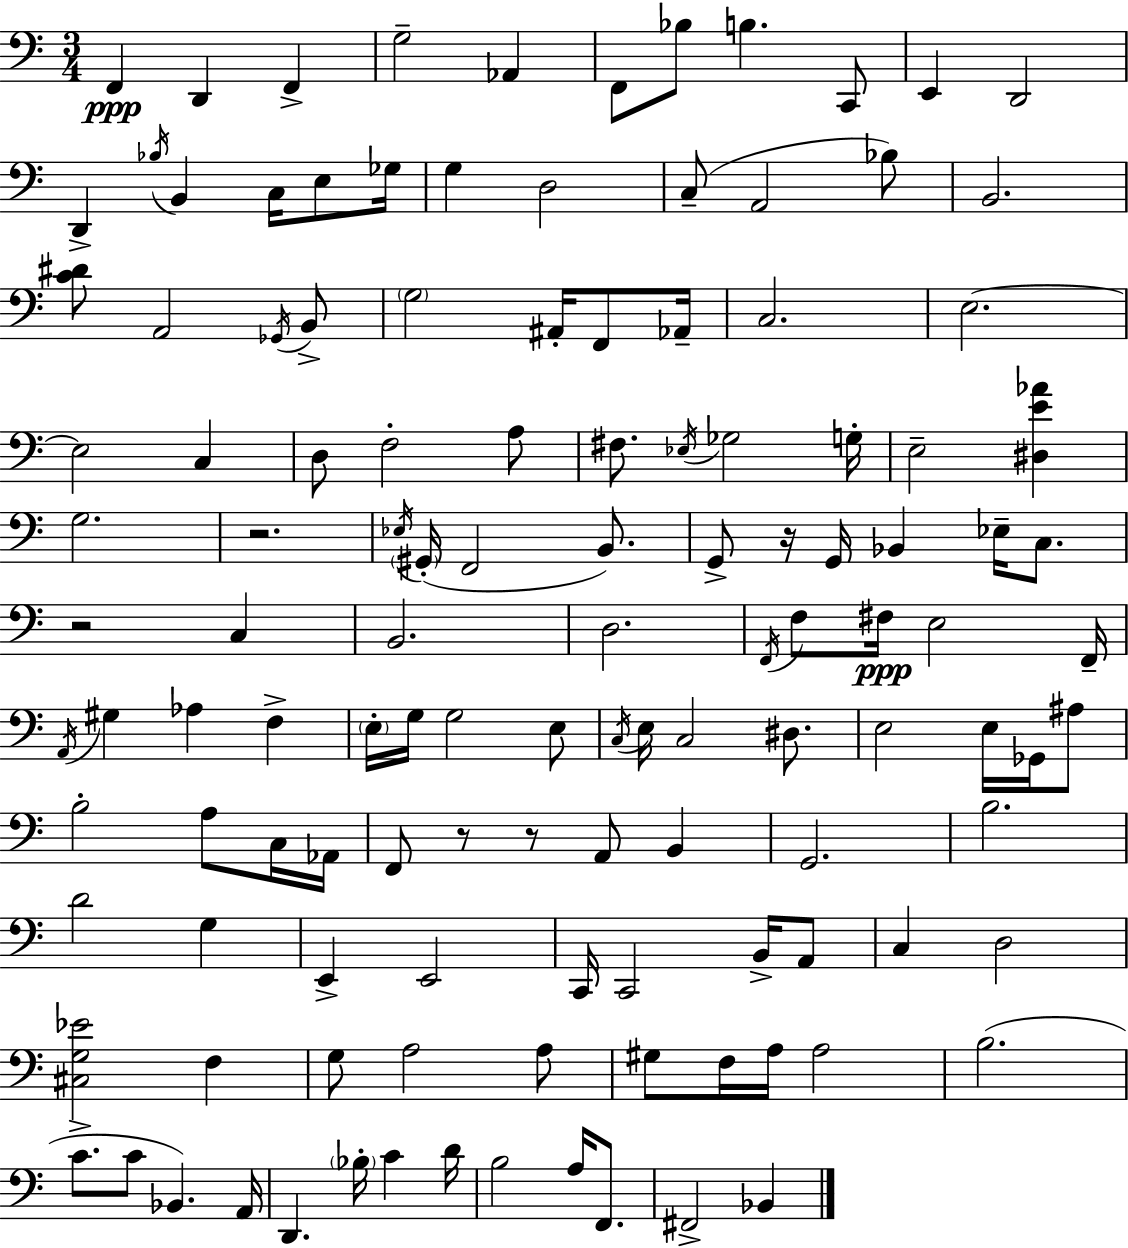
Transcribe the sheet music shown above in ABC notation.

X:1
T:
M:3/4
L:1/8
K:Am clef=bass
!ppp!F,,2 D,,2 !accent!F,,2 | !tenuto!G,4 _A,,2 | F,, _B, =B,3 C,, | E,,2 D,,4 |
!accent!D,,2 {/_B,/2} =B,,2 C,/2 E, _G,/2 | G,2 D,4 | (!tenuto!C, A,,4 _B,) | B,,6 |
[C^D] A,,4 {/_G,,/2} !accent!B,, | G,4 .^A,,/2 F,, !tenuto!_A,,/2 | C,6 | E,6- |
E,4 C,2 | D, .F,4 A, | ^F,3/2 {/_E,/2} _G,4 .=G,/2 | !tenuto!E,4 [^D,E_A]2 |
G,6 | z6 | {/_E,/2} (.^G,,/2 F,,4 B,,3/2) | !accent!G,, z/2 G,,/2 _B,,2 !tenuto!_E,/2 C,3/2 |
z4 C,2 | B,,6 | D,6 | {/F,,/2} F, !ppp!^F,/2 E,4 !tenuto!=F,,/2 |
{/A,,/2} ^G,2 _A,2 !accent!F,2 | .E,/2 G,/2 G,4 E, | {/C,/2} E,/2 C,4 ^D,3/2 | E,4 E,/2 _G,,/2 ^A, |
.B,4 A, C,/2 _A,,/2 | F,, z z A,, B,,2 | G,,6 | B,6 |
D4 G,2 | !accent!E,,2 E,,4 | C,,/2 C,,4 !accent!B,,/2 A,, | C,2 D,4 |
[^C,G,_E]4 F,2 | G, A,4 A, | ^G, F,/2 A,/2 A,4 | (B,6 |
!accent!C3/2 C _B,,3) A,,/2 | D,,3 ._B,/2 C2 D/2 | B,4 A,/2 F,,3/2 | !accent!^F,,4 _B,,2 |]